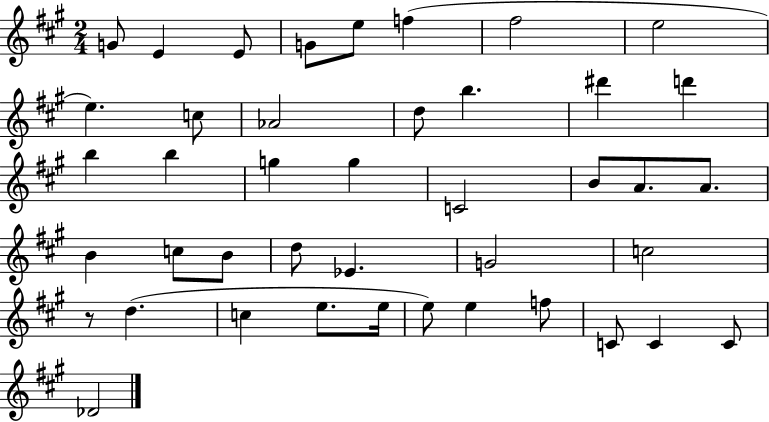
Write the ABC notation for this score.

X:1
T:
M:2/4
L:1/8
K:A
=G E2 E | =G e (=f2 | f4 | e4 |
e3) =c | _A4 | d b3 | ^d'2 =d'2 |
b2 b2 | =g2 =g2 | =C4 | B A3/2 A3/2 |
B2 =c B | d _E3 | =G4 | =c4 |
z (d3 | =c2 e3/2 e/2 | e) e2 =f | =C =C2 =C |
_D4 |]